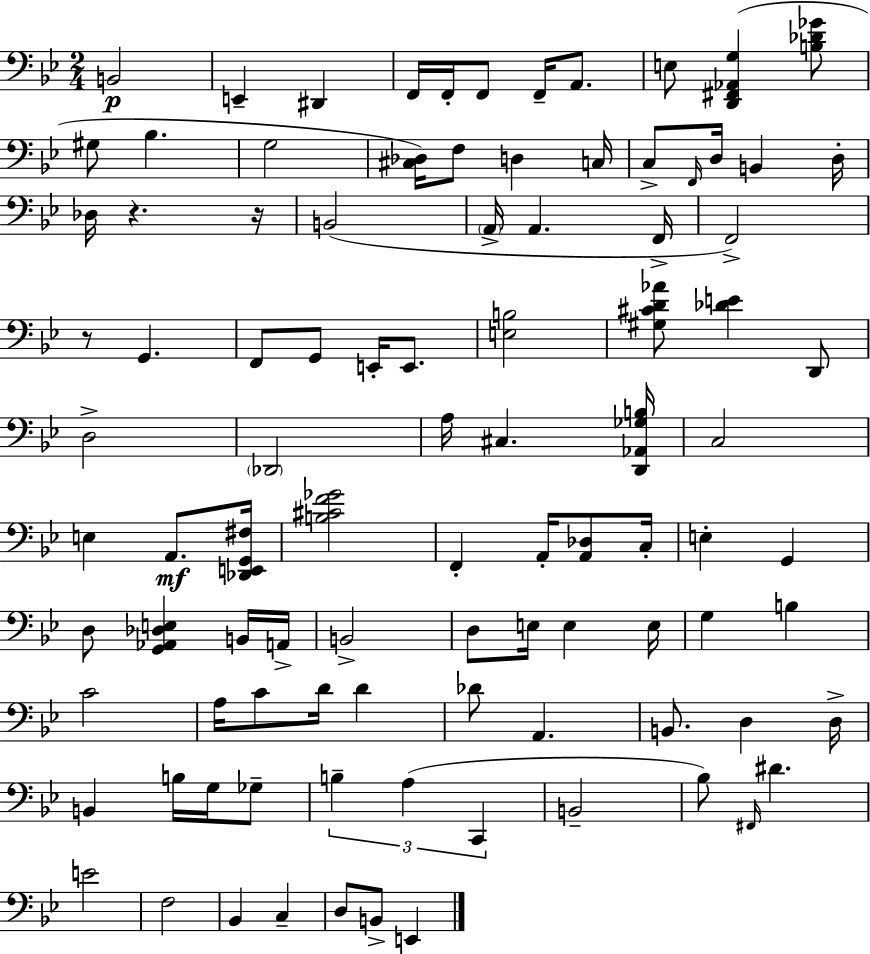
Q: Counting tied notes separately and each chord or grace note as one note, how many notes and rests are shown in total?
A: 96